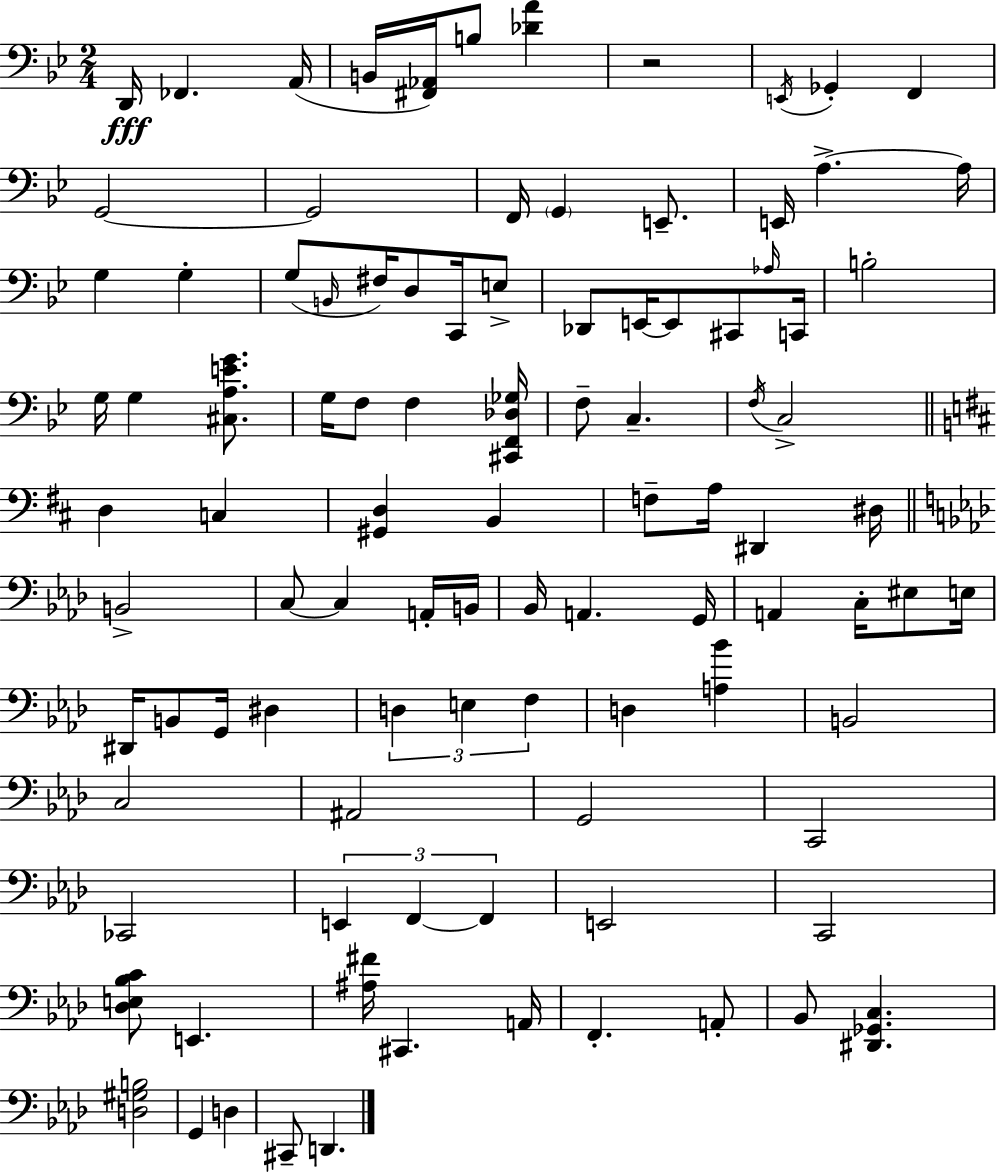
{
  \clef bass
  \numericTimeSignature
  \time 2/4
  \key g \minor
  d,16\fff fes,4. a,16( | b,16 <fis, aes,>16) b8 <des' a'>4 | r2 | \acciaccatura { e,16 } ges,4-. f,4 | \break g,2~ | g,2 | f,16 \parenthesize g,4 e,8.-- | e,16 a4.->~ a16 | \break g4 g4-. | g8( \grace { b,16 } fis16) d8 c,16 e8-> | des,8 e,16~ e,8 cis,8 \grace { aes16 } c,16 | b2-. | \break g16 g4 <cis a e' g'>8. | g16 f8 f4 <cis, f, des ges>16 | f8-- c4.-- | \acciaccatura { f16 } c2-> | \break \bar "||" \break \key d \major d4 c4 | <gis, d>4 b,4 | f8-- a16 dis,4 dis16 | \bar "||" \break \key f \minor b,2-> | c8~ c4 a,16-. b,16 | bes,16 a,4. g,16 | a,4 c16-. eis8 e16 | \break dis,16 b,8 g,16 dis4 | \tuplet 3/2 { d4 e4 f4 } | d4 <a bes'>4 | b,2 | \break c2 | ais,2 | g,2 | c,2 | \break ces,2 | \tuplet 3/2 { e,4 f,4~ f,4 } | e,2 | c,2 | \break <des e bes c'>8 e,4. | <ais fis'>16 cis,4. a,16 | f,4.-. a,8-. | bes,8 <dis, ges, c>4. | \break <d gis b>2 | g,4 d4 | cis,8-- d,4. | \bar "|."
}